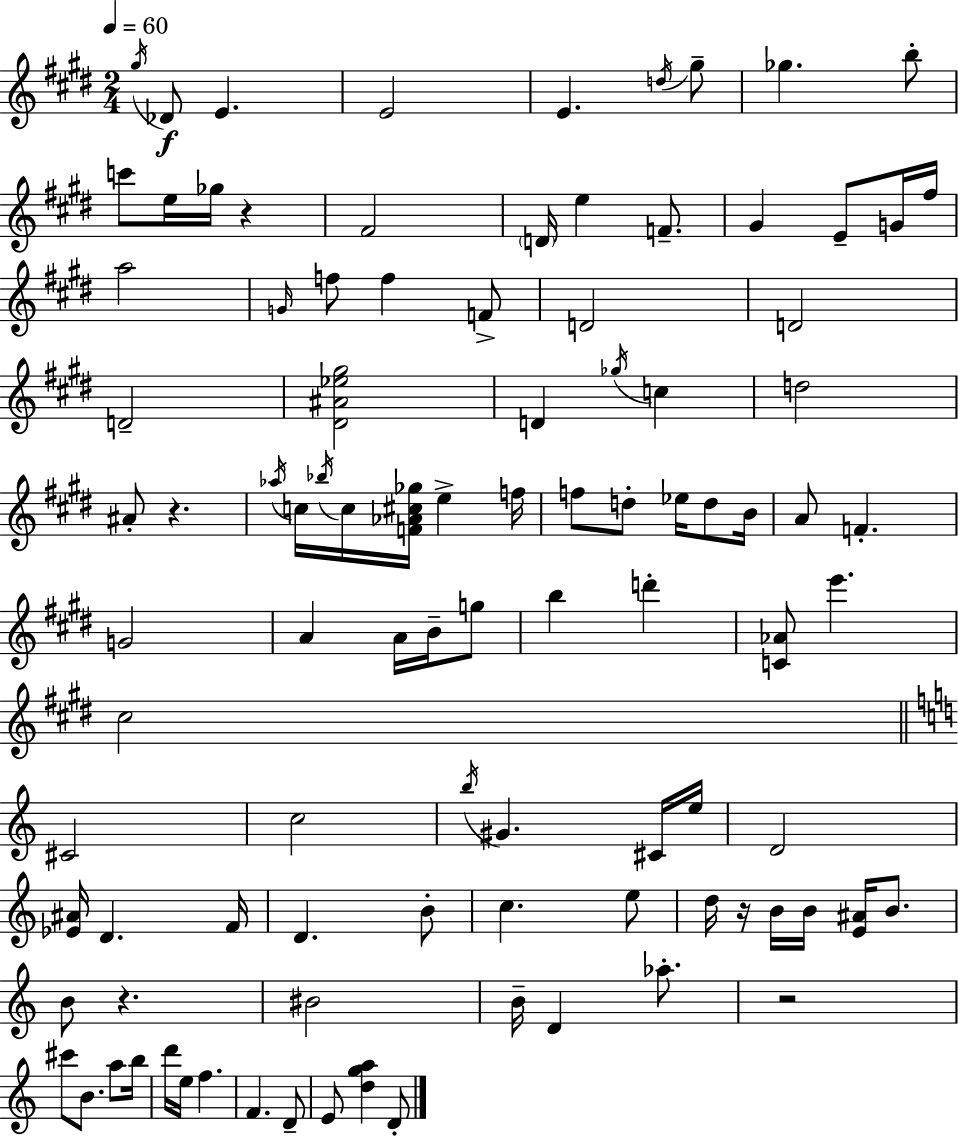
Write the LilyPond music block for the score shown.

{
  \clef treble
  \numericTimeSignature
  \time 2/4
  \key e \major
  \tempo 4 = 60
  \acciaccatura { gis''16 }\f des'8 e'4. | e'2 | e'4. \acciaccatura { d''16 } gis''8-- | ges''4. b''8-. | \break c'''8 e''16 ges''16 r4 | fis'2 | \parenthesize d'16 e''4 f'8.-- | gis'4 e'8-- g'16 fis''16 | \break a''2 | \grace { g'16 } f''8 f''4 f'8-> | d'2 | d'2 | \break d'2-- | <dis' ais' ees'' gis''>2 | d'4 \acciaccatura { ges''16 } c''4 | d''2 | \break ais'8-. r4. | \acciaccatura { aes''16 } c''16 \acciaccatura { bes''16 } c''16 <f' aes' cis'' ges''>16 e''4-> f''16 | f''8 d''8-. ees''16 d''8 b'16 | a'8 f'4.-. | \break g'2 | a'4 a'16 b'16-- g''8 | b''4 d'''4-. | <c' aes'>8 e'''4. | \break cis''2 | \bar "||" \break \key a \minor cis'2 | c''2 | \acciaccatura { b''16 } gis'4. cis'16 e''16 | d'2 | \break <ees' ais'>16 d'4. f'16 | d'4. b'8-. | c''4. e''8 | d''16 r16 b'16 b'16 <e' ais'>16 b'8. | \break b'8 r4. | bis'2 | b'16-- d'4 aes''8.-. | r2 | \break cis'''8 b'8. a''8 b''16 | d'''16 e''16 f''4. | f'4. d'8-- | e'8 <d'' g'' a''>4 d'8-. | \break \bar "|."
}